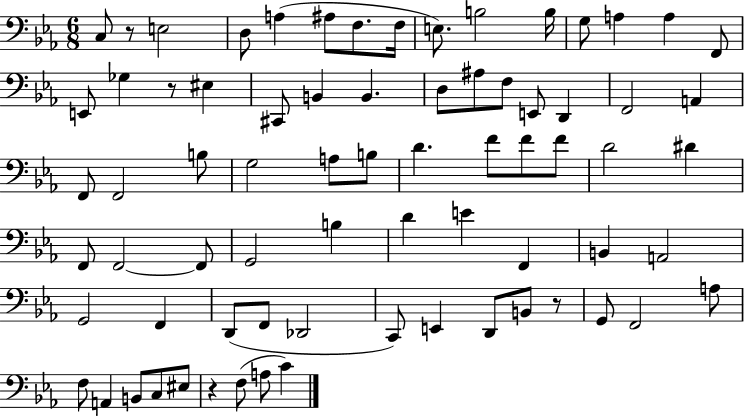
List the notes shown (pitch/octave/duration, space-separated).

C3/e R/e E3/h D3/e A3/q A#3/e F3/e. F3/s E3/e. B3/h B3/s G3/e A3/q A3/q F2/e E2/e Gb3/q R/e E#3/q C#2/e B2/q B2/q. D3/e A#3/e F3/e E2/e D2/q F2/h A2/q F2/e F2/h B3/e G3/h A3/e B3/e D4/q. F4/e F4/e F4/e D4/h D#4/q F2/e F2/h F2/e G2/h B3/q D4/q E4/q F2/q B2/q A2/h G2/h F2/q D2/e F2/e Db2/h C2/e E2/q D2/e B2/e R/e G2/e F2/h A3/e F3/e A2/q B2/e C3/e E#3/e R/q F3/e A3/e C4/q